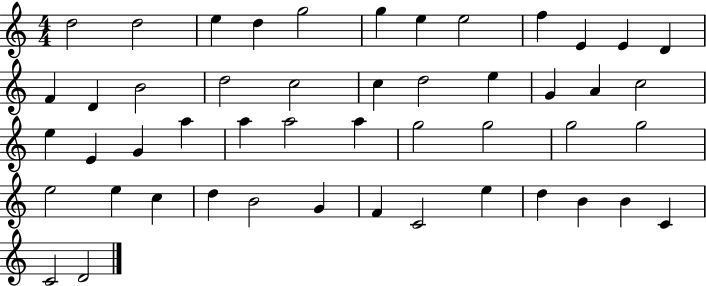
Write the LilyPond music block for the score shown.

{
  \clef treble
  \numericTimeSignature
  \time 4/4
  \key c \major
  d''2 d''2 | e''4 d''4 g''2 | g''4 e''4 e''2 | f''4 e'4 e'4 d'4 | \break f'4 d'4 b'2 | d''2 c''2 | c''4 d''2 e''4 | g'4 a'4 c''2 | \break e''4 e'4 g'4 a''4 | a''4 a''2 a''4 | g''2 g''2 | g''2 g''2 | \break e''2 e''4 c''4 | d''4 b'2 g'4 | f'4 c'2 e''4 | d''4 b'4 b'4 c'4 | \break c'2 d'2 | \bar "|."
}